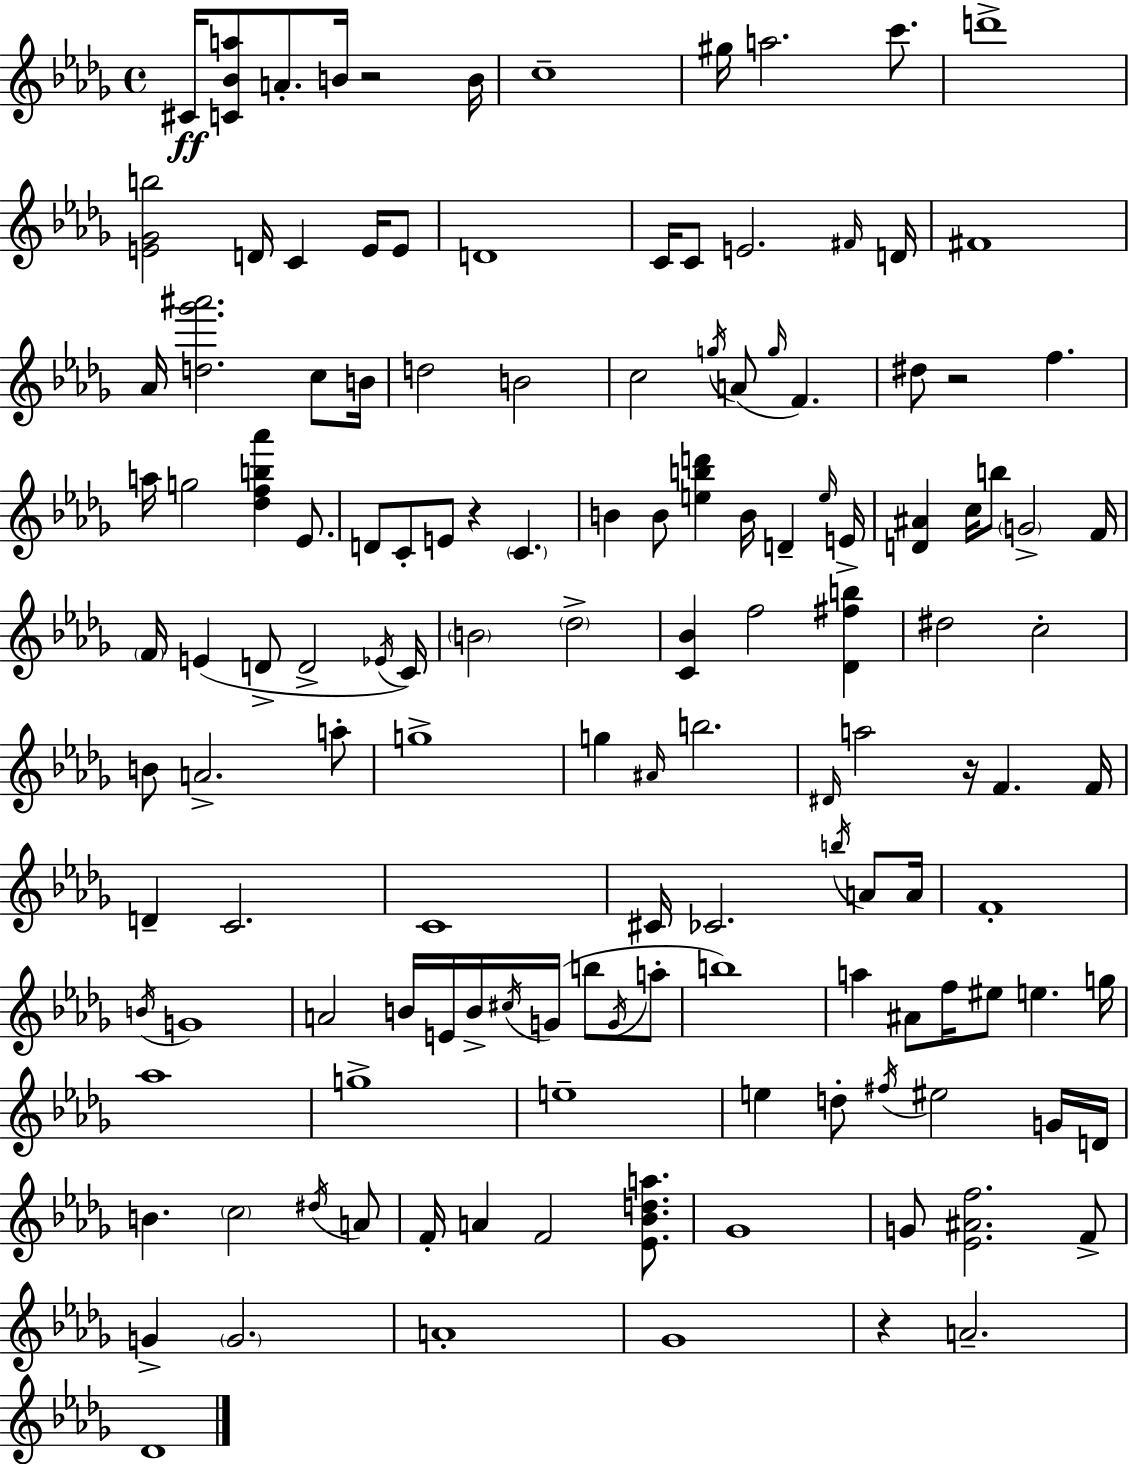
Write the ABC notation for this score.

X:1
T:
M:C
L:1/8
K:Bbm
!ff!^C/2 [=CB=a] .=A3/2 =B/2 z4 =B/2 | !tenuto!c8 | ^g/2 =a6 c'3/2 | !accent!=d'8 |
[=EG=b]4 =D/2 C2 =E/2 =E | =D8 | C/2 C =E6 {^F/2} =D/2 | ^F8 |
A/2 [=dg'^a']6 c =B/2 | =d4 =B4 | c4 {/=g/2} (=A {=g/2} F3) | ^d z4 f3 |
=a/2 =g4 [df=b_a']2 E3/2 | =D .C =E z2 C3 | =B2 =B [=e=b=d']2 =B/2 !tenuto!=D2 {=e/2} !accent!=E/2 | [=D^A]2 c/2 =b !accent!=G4 F/2 |
F/2 (=E2 !accent!=D !accent!=D4 {/_E/2} C/2) | =B4 !accent!d4 | [CB]2 f4 [D^f=b]2 | ^d4 .c4 |
=B !accent!=A6 .=a | !accent!=g8 | =g2 {^A/2} =b6 | {^D/2} =a4 z/2 F3 F/2 |
!tenuto!=D2 C6 | C8 | ^C/2 _C6 {/=b/2} =A =A/2 | .F8 |
{/=B/2} =G8 | =A4 =B/2 =E/2 !accent!=B/2 {/^c/2} (=G/2 =b {/=G/2} .=a | =b8) | =a2 ^A f/2 ^e =e3 =g/2 |
a8 | !accent!=g8 | !tenuto!=e8 | =e2 .=d {/^f/2} ^e4 =G/2 =D/2 |
=B3 c4 {/^d/2} =A | .F/2 =A2 F4 [EB=d=a]3/2 | G8 | =G [E^Af]6 !accent!F |
!accent!=G2 =G6 | .=A8 | G8 | z2 !tenuto!=A6 |
D8 |]